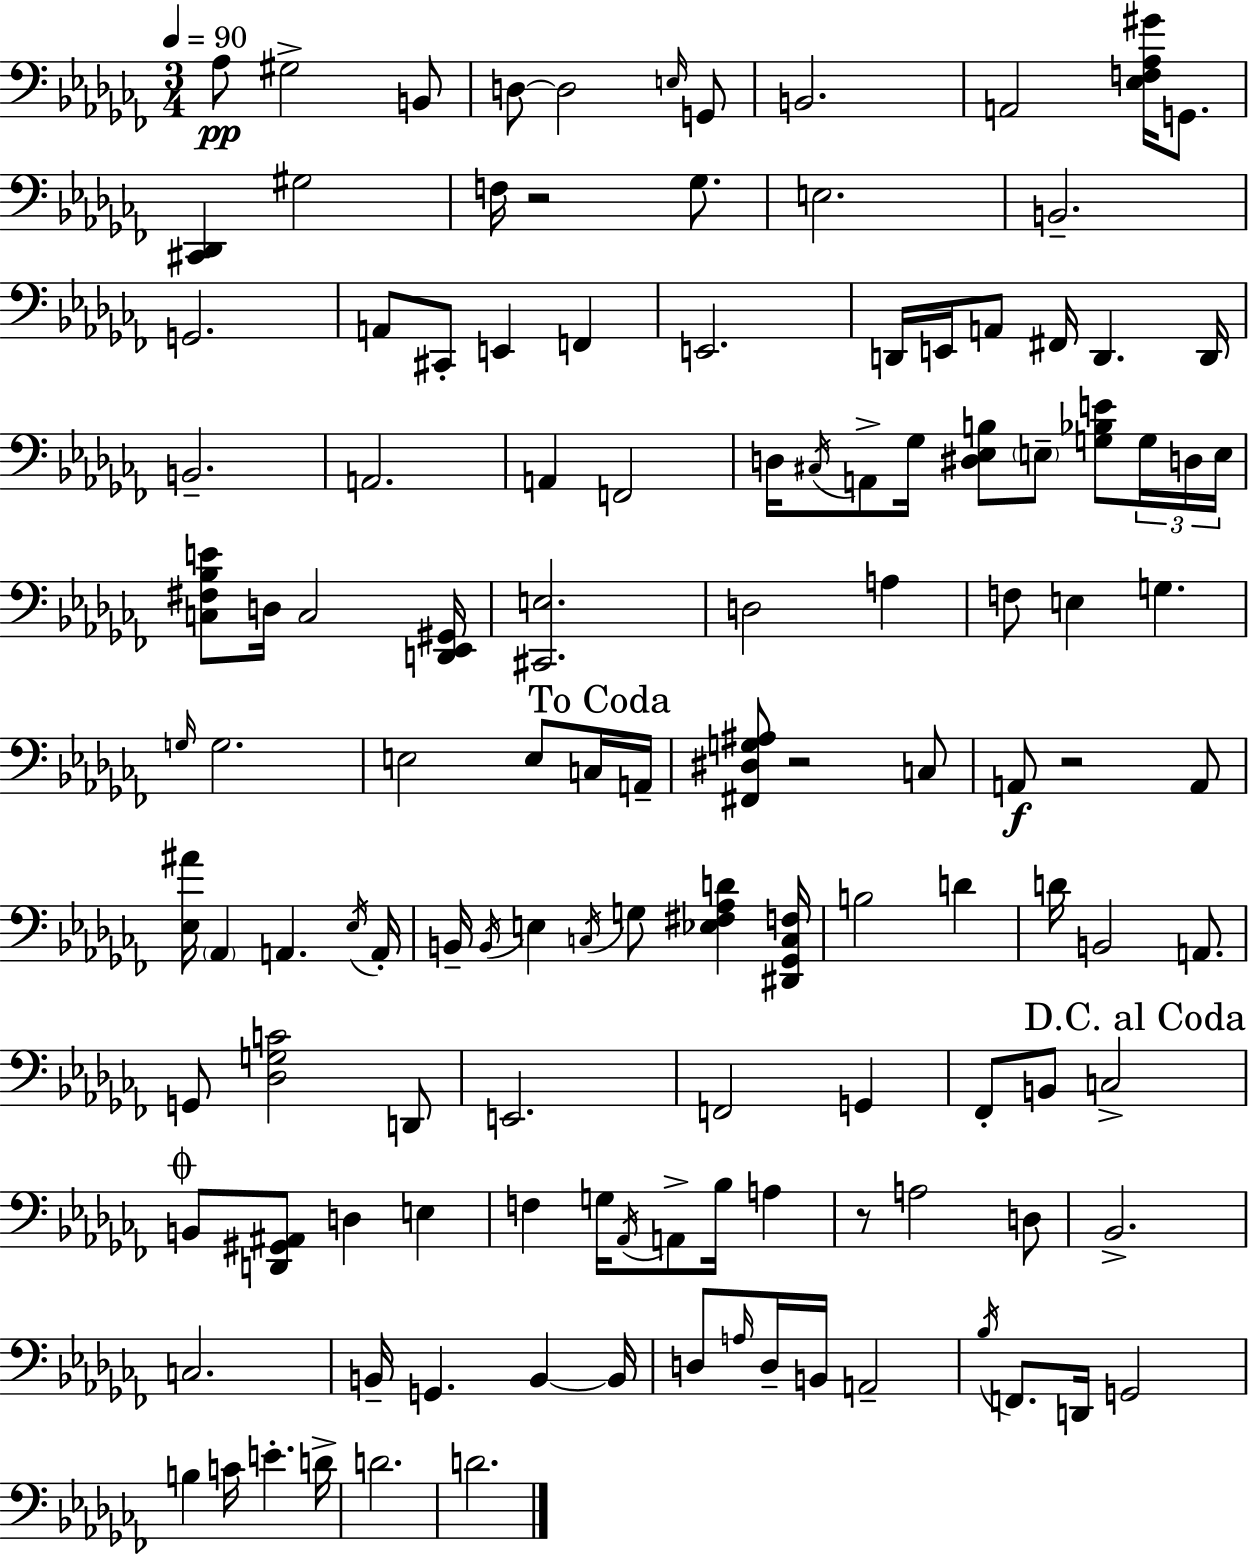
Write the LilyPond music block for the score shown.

{
  \clef bass
  \numericTimeSignature
  \time 3/4
  \key aes \minor
  \tempo 4 = 90
  aes8\pp gis2-> b,8 | d8~ d2 \grace { e16 } g,8 | b,2. | a,2 <ees f aes gis'>16 g,8. | \break <cis, des,>4 gis2 | f16 r2 ges8. | e2. | b,2.-- | \break g,2. | a,8 cis,8-. e,4 f,4 | e,2. | d,16 e,16 a,8 fis,16 d,4. d,16 | \break b,2.-- | a,2. | a,4 f,2 | d16 \acciaccatura { cis16 } a,8-> ges16 <dis ees b>8 \parenthesize e8-- <g bes e'>8 \tuplet 3/2 { g16 d16 e16 } | \break <c fis bes e'>8 d16 c2 <d, ees, gis,>16 | <cis, e>2. | d2 a4 | f8 e4 g4. | \break \grace { g16 } g2. | e2 e8 c16 a,16-- | \once \override Score.RehearsalMark.break-visibility = #begin-of-line-invisible \once \override Score.RehearsalMark.self-alignment-X = #RIGHT \mark "To Coda" <fis, dis g ais>8 r2 c8 | a,8\f r2 a,8 | \break <ees ais'>16 \parenthesize aes,4 a,4. \acciaccatura { ees16 } a,16-. | b,16-- \acciaccatura { b,16 } e4 \acciaccatura { c16 } g8 <ees fis aes d'>4 <dis, ges, c f>16 | b2 d'4 | d'16 b,2 a,8. | \break g,8 <des g c'>2 d,8 | e,2. | f,2 g,4 | fes,8-. b,8 c2-> | \break \once \override Score.RehearsalMark.break-visibility = #begin-of-line-invisible \once \override Score.RehearsalMark.self-alignment-X = #RIGHT \mark "D.C. al Coda" <>^\markup { \musicglyph "scripts.coda" } b,8 <d, gis, ais,>8 d4 e4 | f4 g16 \acciaccatura { aes,16 } a,8-> bes16 a4 | r8 a2 d8 | bes,2.-> | \break c2. | b,16-- g,4. b,4~ b,16 | d8 \grace { a16 } d16-- b,16 a,2-- | \acciaccatura { bes16 } f,8. d,16 g,2 | \break b4 c'16 e'4.-. d'16-> | d'2. | d'2. | \bar "|."
}